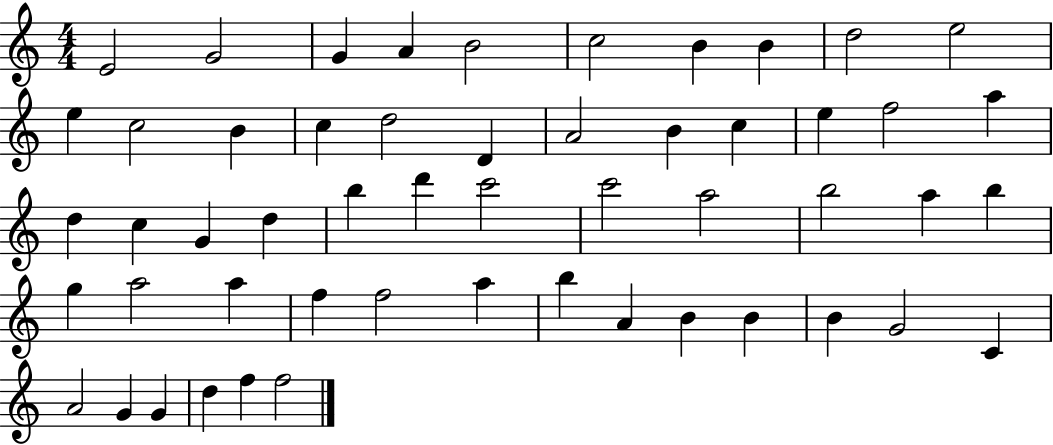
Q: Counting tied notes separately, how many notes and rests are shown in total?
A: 53